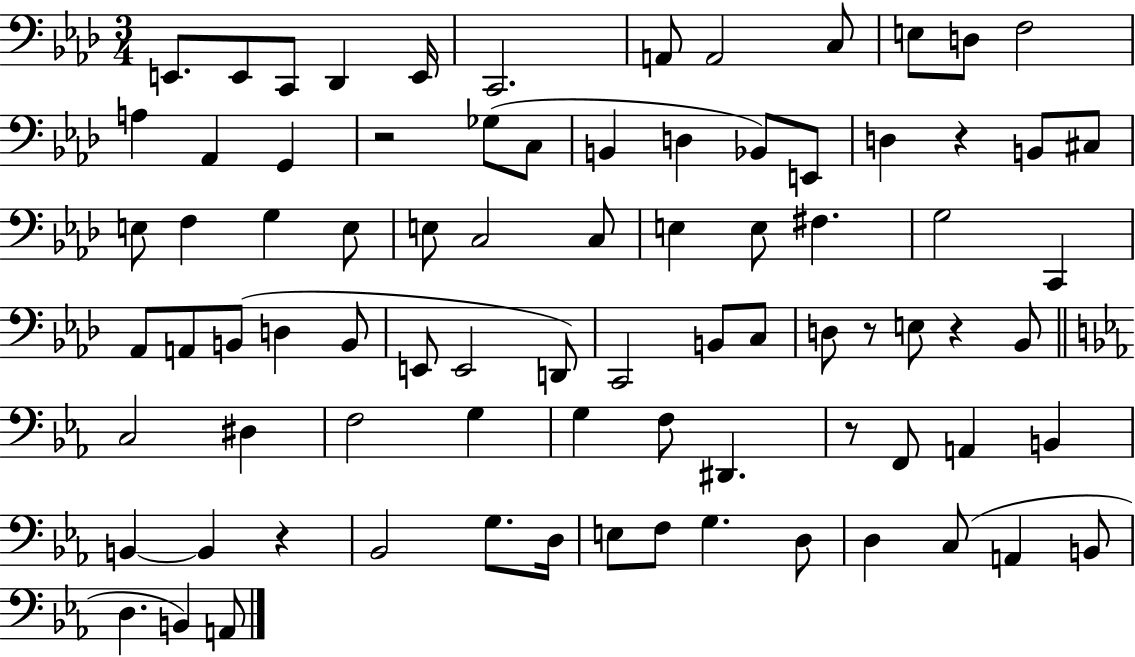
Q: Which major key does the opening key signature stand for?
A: Ab major